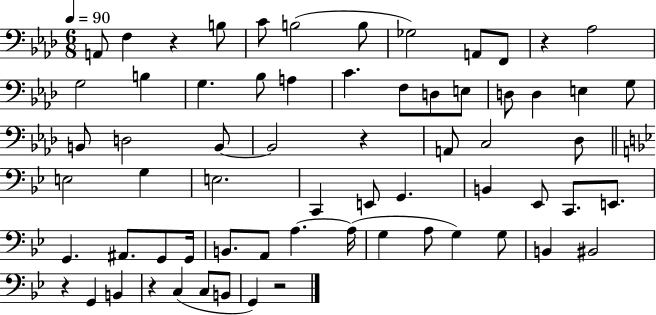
X:1
T:
M:6/8
L:1/8
Q:1/4=90
K:Ab clef=bass
=A,, F,2 z2 =B, | C (=B,4 =B, | _G,4) =A,, F,, | z2 A,4 |
G,4 =B,2 | G,3 B, =A,2 | C3 F, =D, =E, | =D, =D,2 =E,2 G, |
=B,, =D,4 =B,,- | =B,,4 z2 | =A,, C,4 D, ||
K:Bb clef=bass
=E,4 G,2 | =E,6 | C,,2 =E,, G,,3 | =B,,2 E,, C,,3/2 =E,,3/2 |
G,,3 ^A,,3/2 G,, G,,/2 | =B,,3/2 A,, A,3- (A,/2 | G,2 A, G,2) G, | =B,,2 ^B,,4 |
z2 G,,2 =B,,2 | z2 (C,2 C, =B,, | G,,2) z4 |]